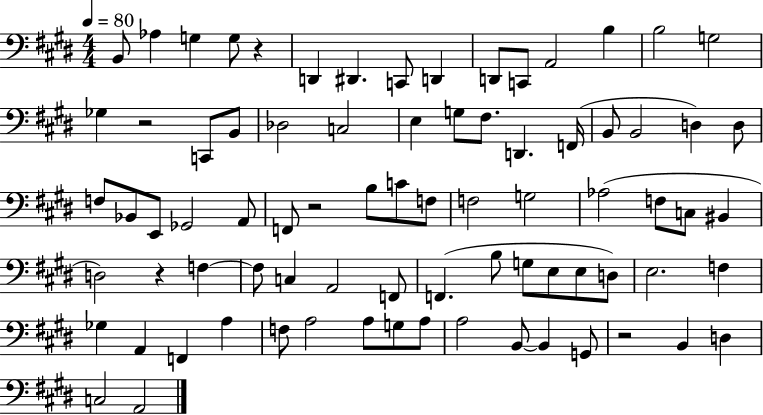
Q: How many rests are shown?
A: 5